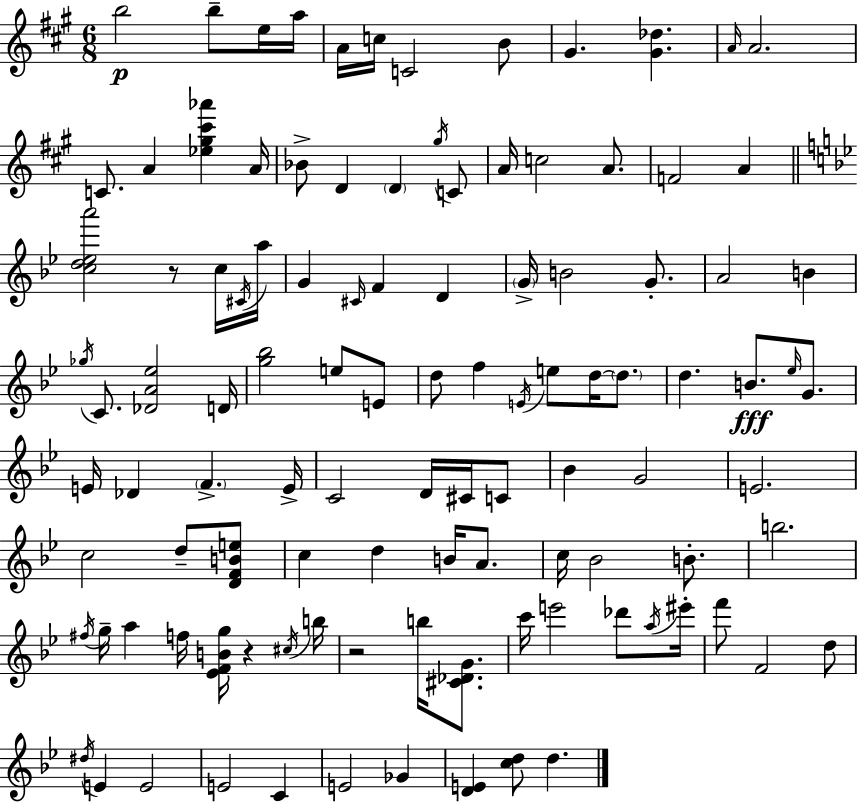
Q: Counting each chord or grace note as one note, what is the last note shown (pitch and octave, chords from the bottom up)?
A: D5